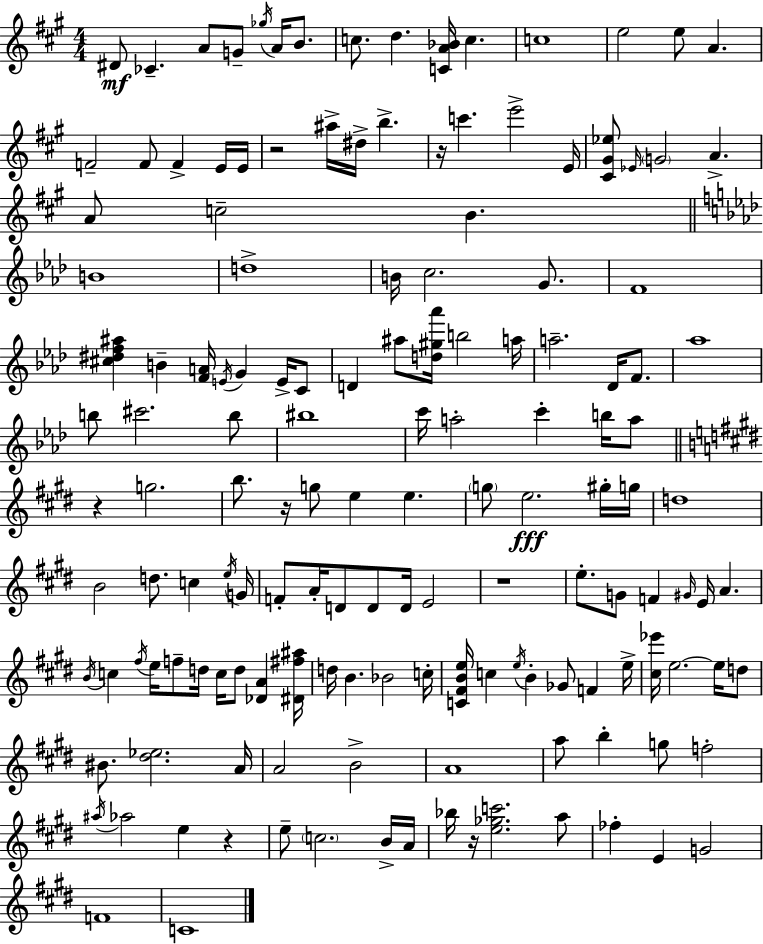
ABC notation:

X:1
T:
M:4/4
L:1/8
K:A
!mf!^D !tenuto!_C3 A !tenuto!=G {/_g/2} A/2 B3/2 | =c3/2 d3 [=CA_B]/2 =c3 | =c8 | e4 e A3 |
!tenuto!=F4 =F !accent!=F2 E/2 E/2 | z4 !accent!^a/2 !accent!^d/2 !accent!b3 | z/2 =c'3 !accent!e'4 E/2 | [CG_e] {_E/2} =G4 !accent!A3 |
A !tenuto!=c4 B3 ||
K:Fm
=B8 | !accent!=d8 | =B/2 c6 G3/2 | F8 |
[^c^df^a]2 !tenuto!=B2 [F=A]/2 {/=E/2} G2 !accent!=E/2 =C | =D2 ^a [=d^g_a']/2 =b4 =a/2 | !tenuto!=a6 D/2 F3/2 | a8 |
=b ^c'6 =b | ^b8 | c'/2 .=a4 .c'2 =b/2 =a ||
K:E
z2 =g6 | b3/2 z/2 =g e2 e3 | =g !fff!e6 .^g/2 =g/2 | =d8 |
B4 =d3/2 =c2 {/e/2} =G/2 | .=F .A/2 =D =D =D/2 E4 | z8 | .e3/2 =G =F2 {^G/2} E/2 A3 |
{/B/2} =c2 {/f/2} e/2 !tenuto!=f =d/2 =c/2 =d [_DA]2 [^D^f^a]/2 | =d/2 B3 _B4 .=c/2 | [=CFBe]/2 =c2 {/e/2} .B2 _G =F2 !accent!e/2 | [c_e']/2 =e6- =e/2 =d |
^B3/2 [d_e]6 A/2 | A4 !accent!B4 | A8 | a .b2 =g .=f4 |
{/^a/2} _a4 e2 z2 | !tenuto!e =c6 !accent!B/2 A/2 | _b/2 z/2 [e_g=c']6 a | ._f2 E2 =G4 |
=F8 | =C8 |]